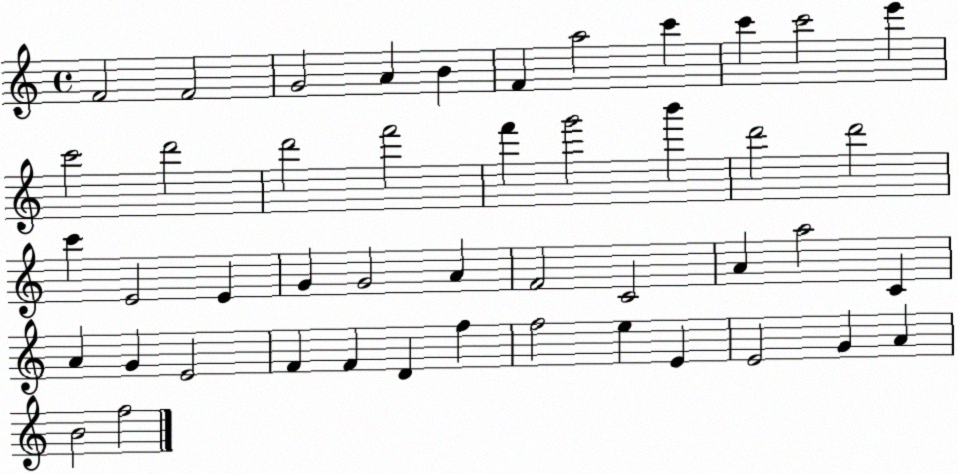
X:1
T:
M:C
L:1/8
K:C
F4 F4 | G4 A2 B2 | F2 a4 c'2 | c'2 c'4 e'2 |
c'4 d'4 | d'4 f'4 | f'2 g'4 b'2 | d'4 d'4 |
c'2 E4 E2 | G2 G4 A2 | F4 C4 | A2 a4 C2 |
A2 G2 E4 | F2 F2 D2 f2 | f4 e2 E2 | E4 G2 A2 |
B4 f4 |]